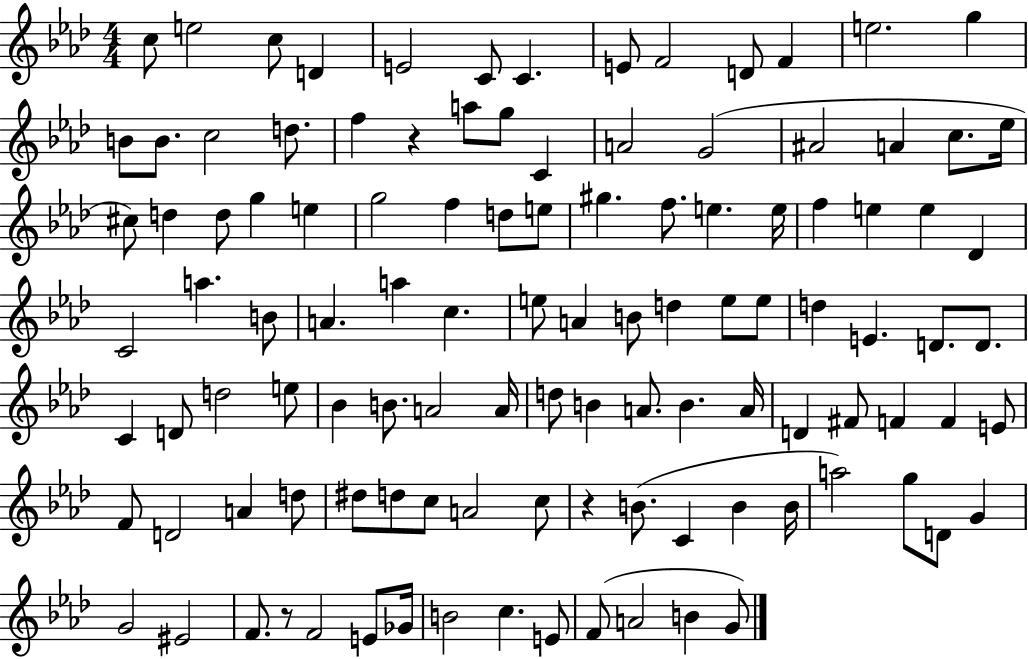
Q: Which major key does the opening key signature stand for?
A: Ab major